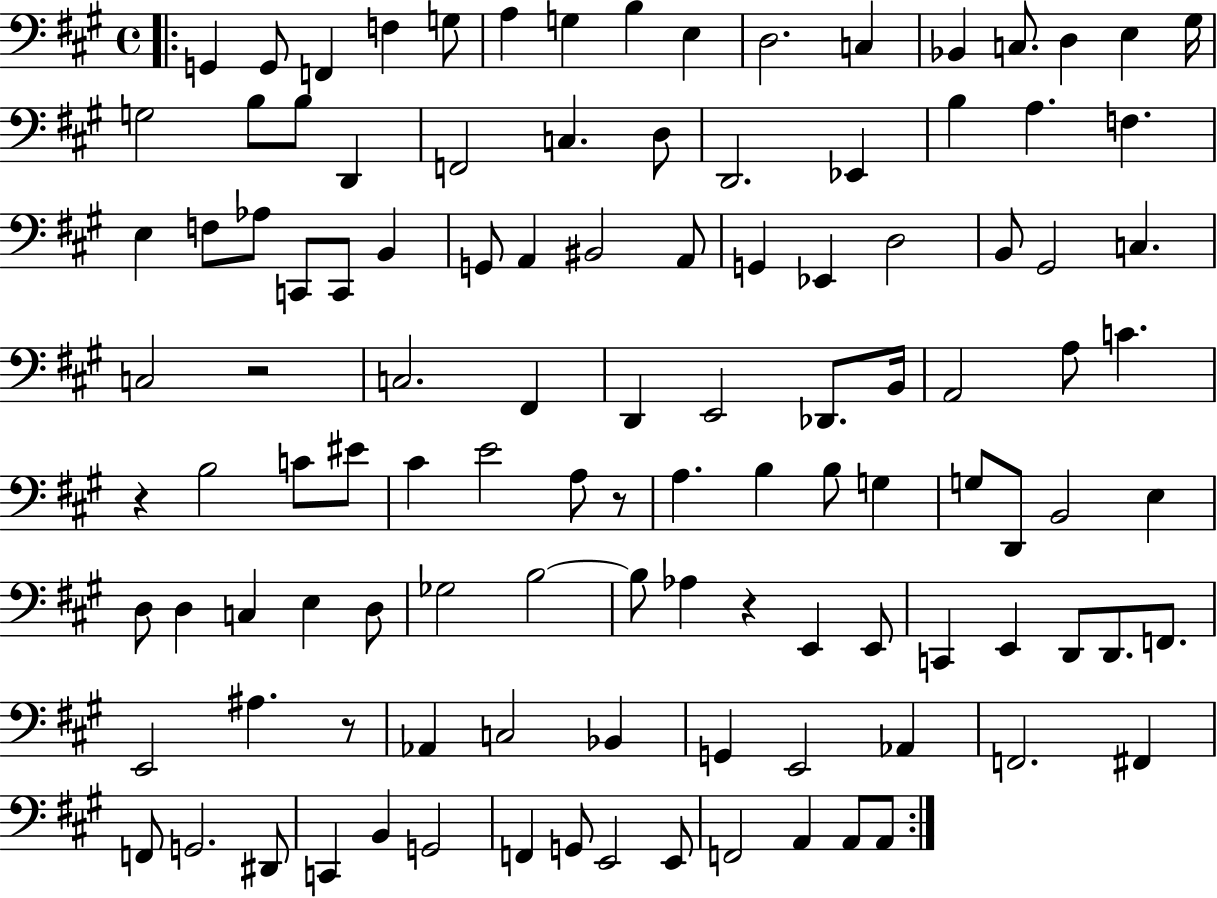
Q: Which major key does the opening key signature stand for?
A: A major